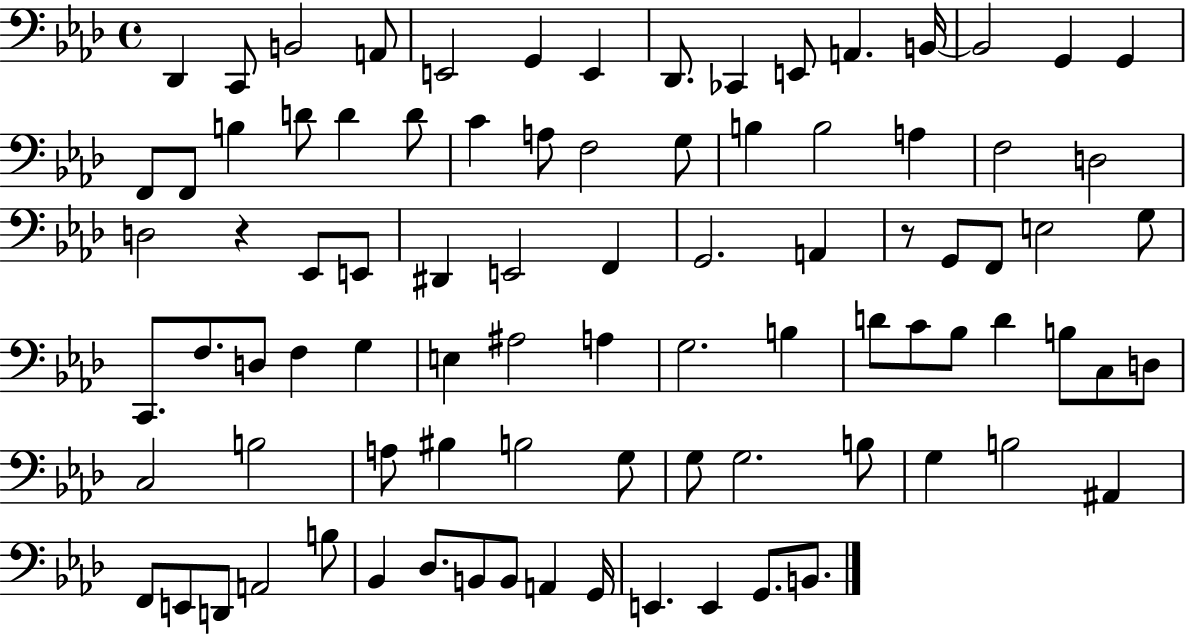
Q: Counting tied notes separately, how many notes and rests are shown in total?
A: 88